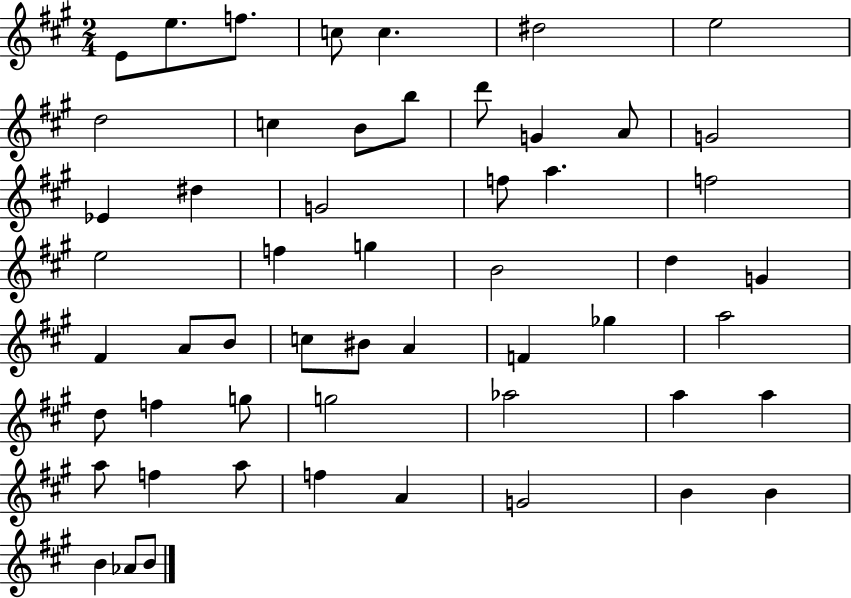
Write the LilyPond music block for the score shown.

{
  \clef treble
  \numericTimeSignature
  \time 2/4
  \key a \major
  e'8 e''8. f''8. | c''8 c''4. | dis''2 | e''2 | \break d''2 | c''4 b'8 b''8 | d'''8 g'4 a'8 | g'2 | \break ees'4 dis''4 | g'2 | f''8 a''4. | f''2 | \break e''2 | f''4 g''4 | b'2 | d''4 g'4 | \break fis'4 a'8 b'8 | c''8 bis'8 a'4 | f'4 ges''4 | a''2 | \break d''8 f''4 g''8 | g''2 | aes''2 | a''4 a''4 | \break a''8 f''4 a''8 | f''4 a'4 | g'2 | b'4 b'4 | \break b'4 aes'8 b'8 | \bar "|."
}